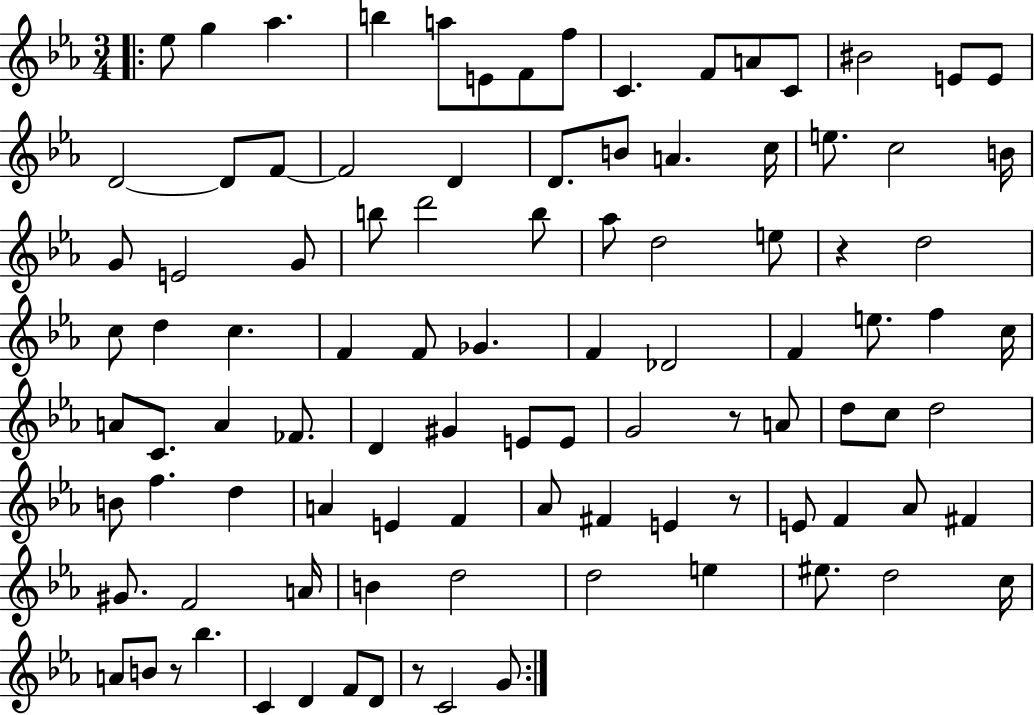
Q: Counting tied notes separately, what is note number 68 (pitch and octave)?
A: F4